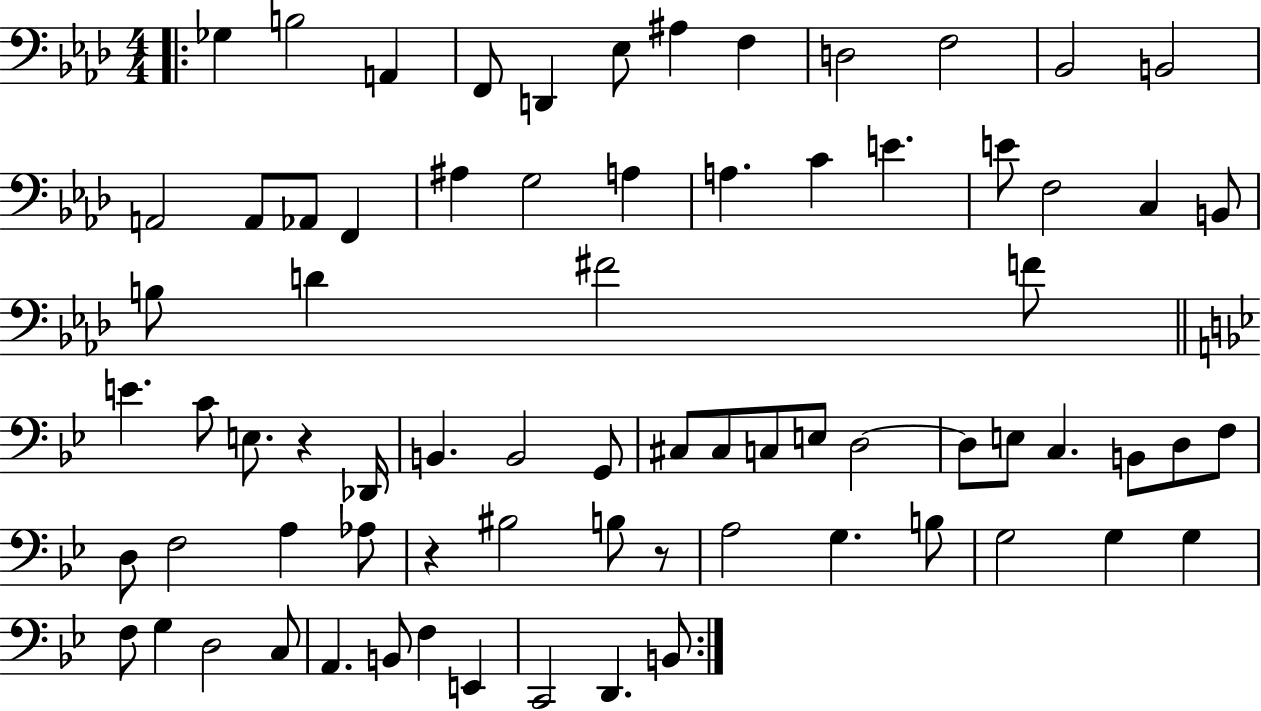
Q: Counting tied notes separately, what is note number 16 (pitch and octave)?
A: F2